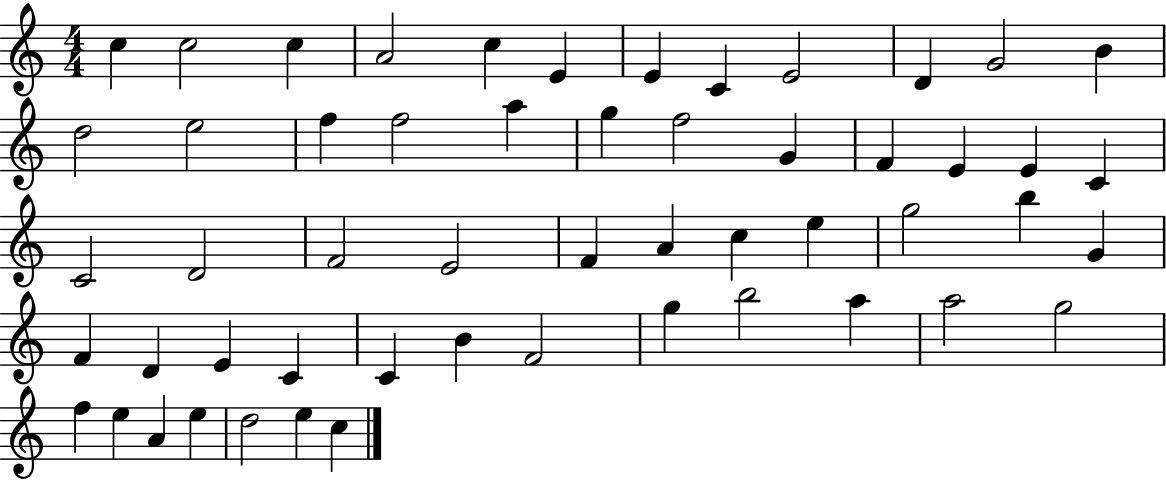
C5/q C5/h C5/q A4/h C5/q E4/q E4/q C4/q E4/h D4/q G4/h B4/q D5/h E5/h F5/q F5/h A5/q G5/q F5/h G4/q F4/q E4/q E4/q C4/q C4/h D4/h F4/h E4/h F4/q A4/q C5/q E5/q G5/h B5/q G4/q F4/q D4/q E4/q C4/q C4/q B4/q F4/h G5/q B5/h A5/q A5/h G5/h F5/q E5/q A4/q E5/q D5/h E5/q C5/q